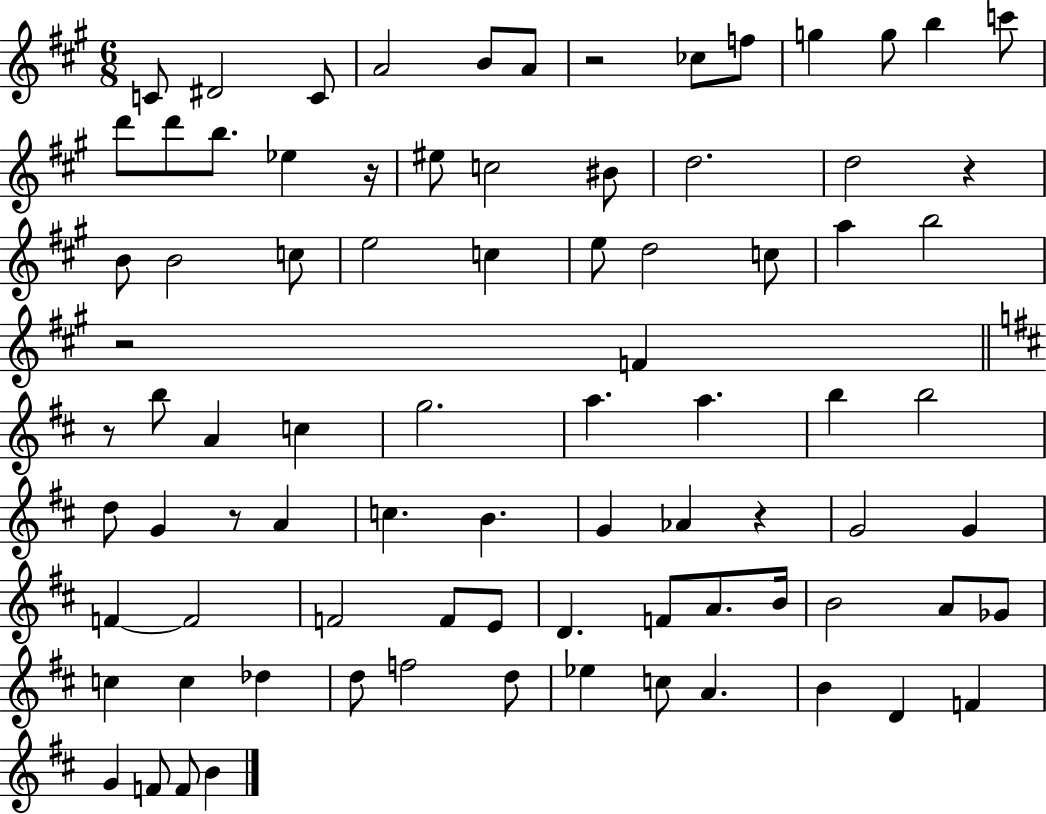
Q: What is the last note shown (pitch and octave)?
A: B4